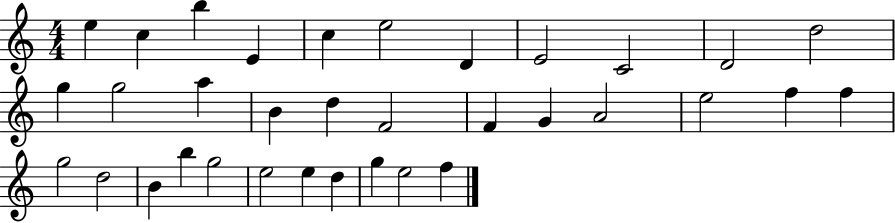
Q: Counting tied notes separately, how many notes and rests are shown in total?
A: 34